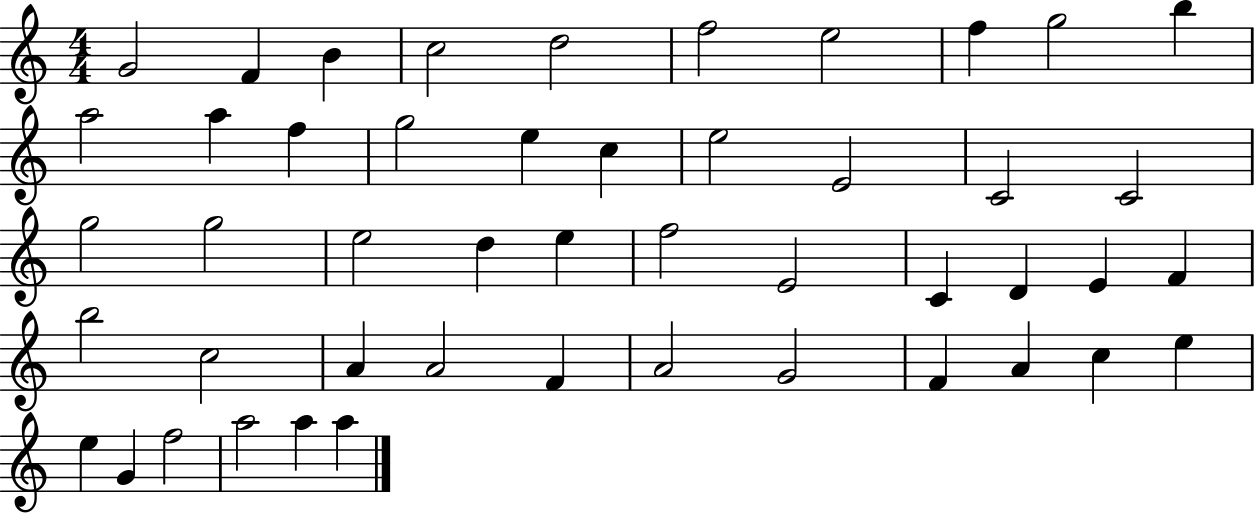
X:1
T:
M:4/4
L:1/8
K:C
G4 F2 B2 | c4 d4 | f4 e4 | f2 g4 b2 |
a4 a2 f2 | g4 e2 c2 | e4 E4 | C4 C4 |
g4 g4 | e4 d2 e2 | f4 E4 | C2 D2 E2 F2 |
b4 c4 | A2 A4 F2 | A4 G4 | F2 A2 c2 e2 |
e2 G2 f4 | a4 a2 a2 |]